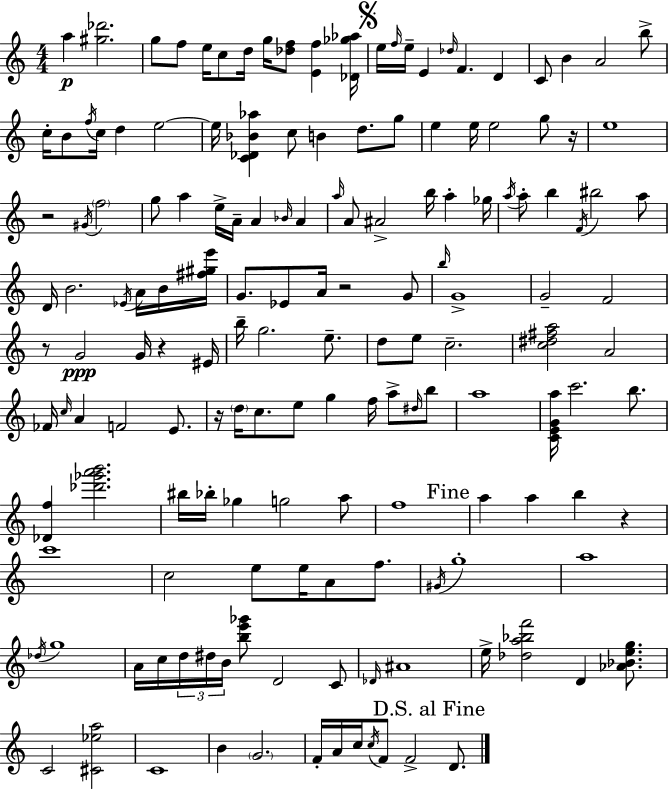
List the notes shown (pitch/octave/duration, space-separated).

A5/q [G#5,Db6]/h. G5/e F5/e E5/s C5/e D5/s G5/s [Db5,F5]/e [E4,F5]/q [Db4,Gb5,Ab5]/s E5/s {F5/s} E5/s E4/q {Db5/s} F4/q. D4/q C4/e B4/q A4/h B5/e C5/s B4/e {F5/s} C5/s D5/q E5/h E5/s [C4,Db4,Bb4,Ab5]/q C5/e B4/q D5/e. G5/e E5/q E5/s E5/h G5/e R/s E5/w R/h {G#4/s} F5/h G5/e A5/q E5/s A4/s A4/q {Bb4/s} A4/q {A5/s} A4/e A#4/h B5/s A5/q Gb5/s {A5/s} A5/e B5/q {F4/s} B#5/h A5/e D4/s B4/h. {Eb4/s} A4/s B4/s [F#5,G#5,E6]/s G4/e. Eb4/e A4/s R/h G4/e {B5/s} G4/w G4/h F4/h R/e G4/h G4/s R/q E#4/s B5/s G5/h. E5/e. D5/e E5/e C5/h. [C5,D#5,F#5,A5]/h A4/h Fb4/s {C5/s} A4/q F4/h E4/e. R/s D5/s C5/e. E5/e G5/q F5/s A5/e {D#5/s} B5/e A5/w [C4,E4,G4,A5]/s C6/h. B5/e. [Db4,F5]/q [Db6,Gb6,A6,B6]/h. B#5/s Bb5/s Gb5/q G5/h A5/e F5/w A5/q A5/q B5/q R/q C6/w C5/h E5/e E5/s A4/e F5/e. {G#4/s} G5/w A5/w {Db5/s} G5/w A4/s C5/s 3(D5/s D#5/s B4/s) [B5,E6,Gb6]/e D4/h C4/e {Db4/s} A#4/w E5/s [Db5,A5,Bb5,F6]/h D4/q [Ab4,Bb4,E5,G5]/e. C4/h [C#4,Eb5,A5]/h C4/w B4/q G4/h. F4/s A4/s C5/s {C5/s} F4/e F4/h D4/e.